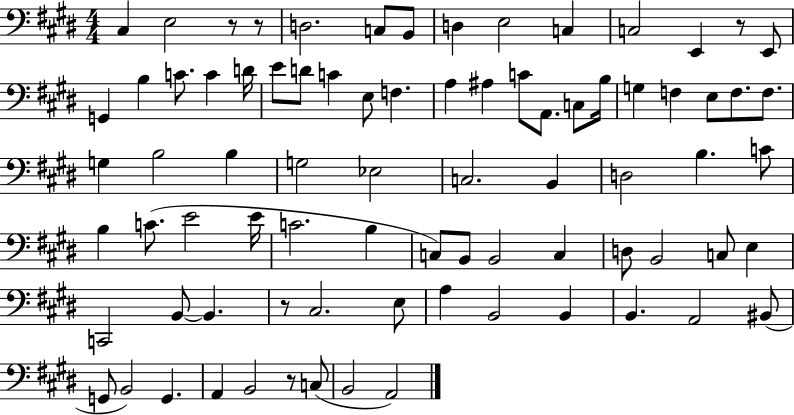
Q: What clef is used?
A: bass